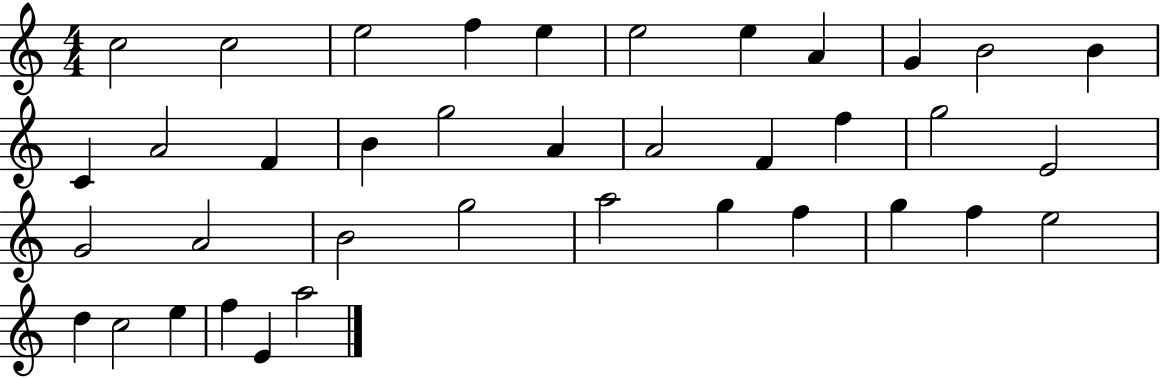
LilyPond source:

{
  \clef treble
  \numericTimeSignature
  \time 4/4
  \key c \major
  c''2 c''2 | e''2 f''4 e''4 | e''2 e''4 a'4 | g'4 b'2 b'4 | \break c'4 a'2 f'4 | b'4 g''2 a'4 | a'2 f'4 f''4 | g''2 e'2 | \break g'2 a'2 | b'2 g''2 | a''2 g''4 f''4 | g''4 f''4 e''2 | \break d''4 c''2 e''4 | f''4 e'4 a''2 | \bar "|."
}